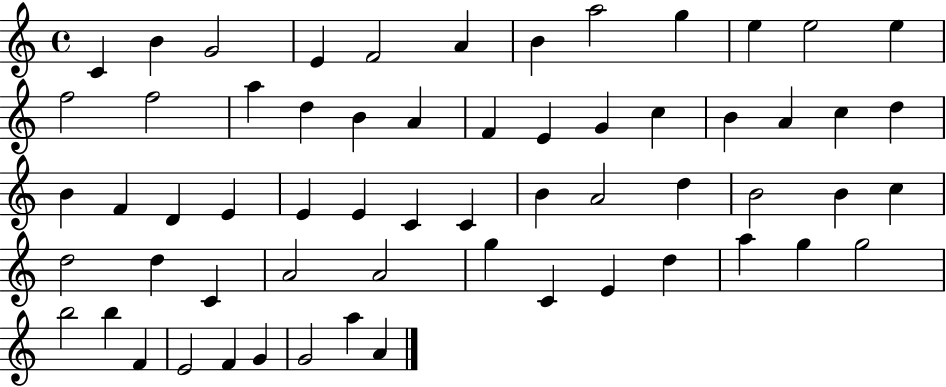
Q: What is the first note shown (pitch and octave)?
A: C4